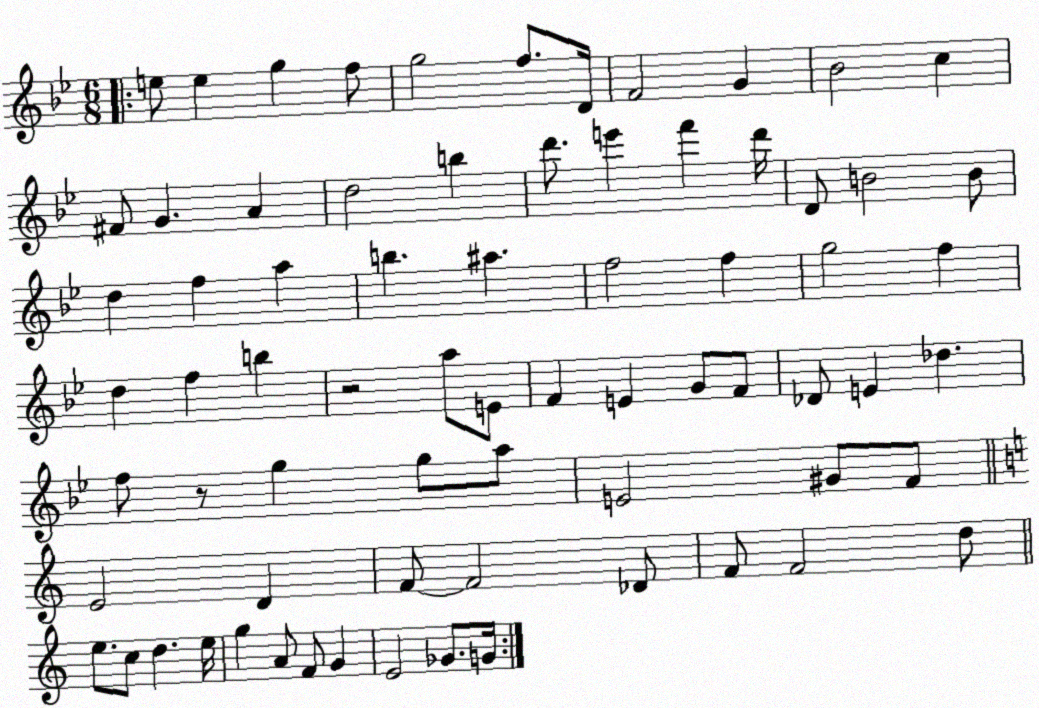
X:1
T:
M:6/8
L:1/8
K:Bb
|: =e =e2 g2 f | g4 f3/2 D/2 | F4 G2 | B4 c2 |
^F G3 A2 | d4 =b2 | d'3/2 =e'2 f'2 d'/2 | D =B4 =B |
d2 f2 a2 | =b3 ^a3 | f4 f2 | g4 f2 |
d2 f2 =b2 | z4 a =E | F2 =E2 G F | _D =E2 _d3 |
f z g2 g a | =E4 ^G F ||
K:C
E4 D2 | F- F4 _D | F F4 d ||
K:C
e3/2 c d3 e/2 | g2 A F G2 | E4 _G3/2 =G/2 :|